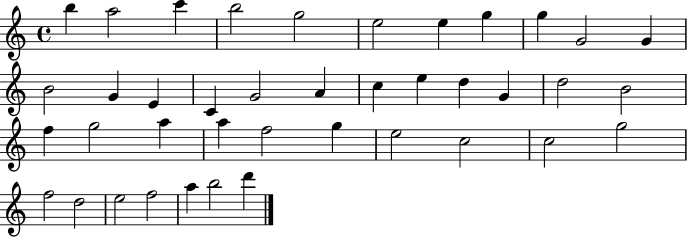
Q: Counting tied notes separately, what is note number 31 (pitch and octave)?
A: C5